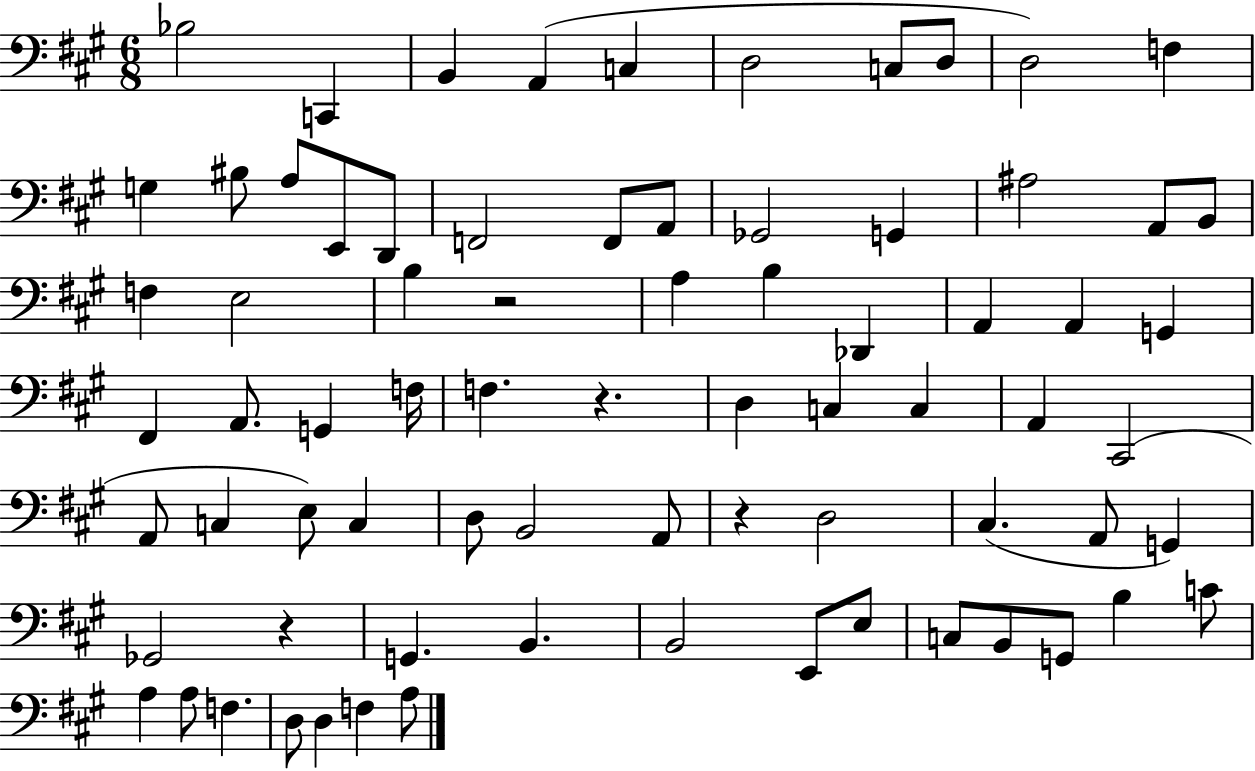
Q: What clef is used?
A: bass